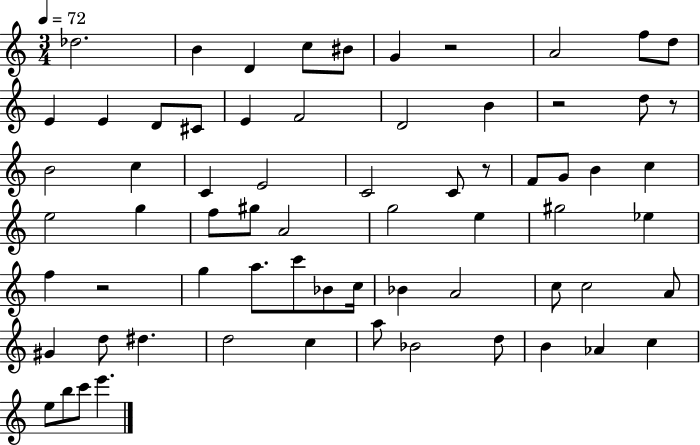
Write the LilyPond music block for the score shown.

{
  \clef treble
  \numericTimeSignature
  \time 3/4
  \key c \major
  \tempo 4 = 72
  des''2. | b'4 d'4 c''8 bis'8 | g'4 r2 | a'2 f''8 d''8 | \break e'4 e'4 d'8 cis'8 | e'4 f'2 | d'2 b'4 | r2 d''8 r8 | \break b'2 c''4 | c'4 e'2 | c'2 c'8 r8 | f'8 g'8 b'4 c''4 | \break e''2 g''4 | f''8 gis''8 a'2 | g''2 e''4 | gis''2 ees''4 | \break f''4 r2 | g''4 a''8. c'''8 bes'8 c''16 | bes'4 a'2 | c''8 c''2 a'8 | \break gis'4 d''8 dis''4. | d''2 c''4 | a''8 bes'2 d''8 | b'4 aes'4 c''4 | \break e''8 b''8 c'''8 e'''4. | \bar "|."
}